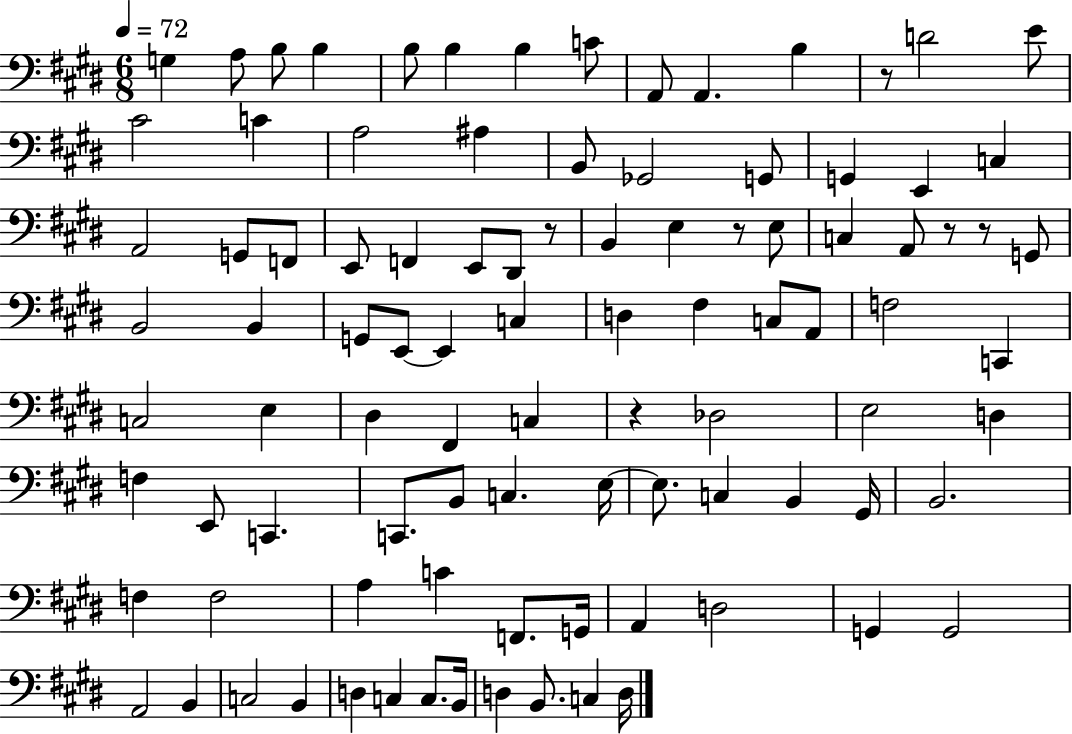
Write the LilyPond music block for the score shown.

{
  \clef bass
  \numericTimeSignature
  \time 6/8
  \key e \major
  \tempo 4 = 72
  g4 a8 b8 b4 | b8 b4 b4 c'8 | a,8 a,4. b4 | r8 d'2 e'8 | \break cis'2 c'4 | a2 ais4 | b,8 ges,2 g,8 | g,4 e,4 c4 | \break a,2 g,8 f,8 | e,8 f,4 e,8 dis,8 r8 | b,4 e4 r8 e8 | c4 a,8 r8 r8 g,8 | \break b,2 b,4 | g,8 e,8~ e,4 c4 | d4 fis4 c8 a,8 | f2 c,4 | \break c2 e4 | dis4 fis,4 c4 | r4 des2 | e2 d4 | \break f4 e,8 c,4. | c,8. b,8 c4. e16~ | e8. c4 b,4 gis,16 | b,2. | \break f4 f2 | a4 c'4 f,8. g,16 | a,4 d2 | g,4 g,2 | \break a,2 b,4 | c2 b,4 | d4 c4 c8. b,16 | d4 b,8. c4 d16 | \break \bar "|."
}